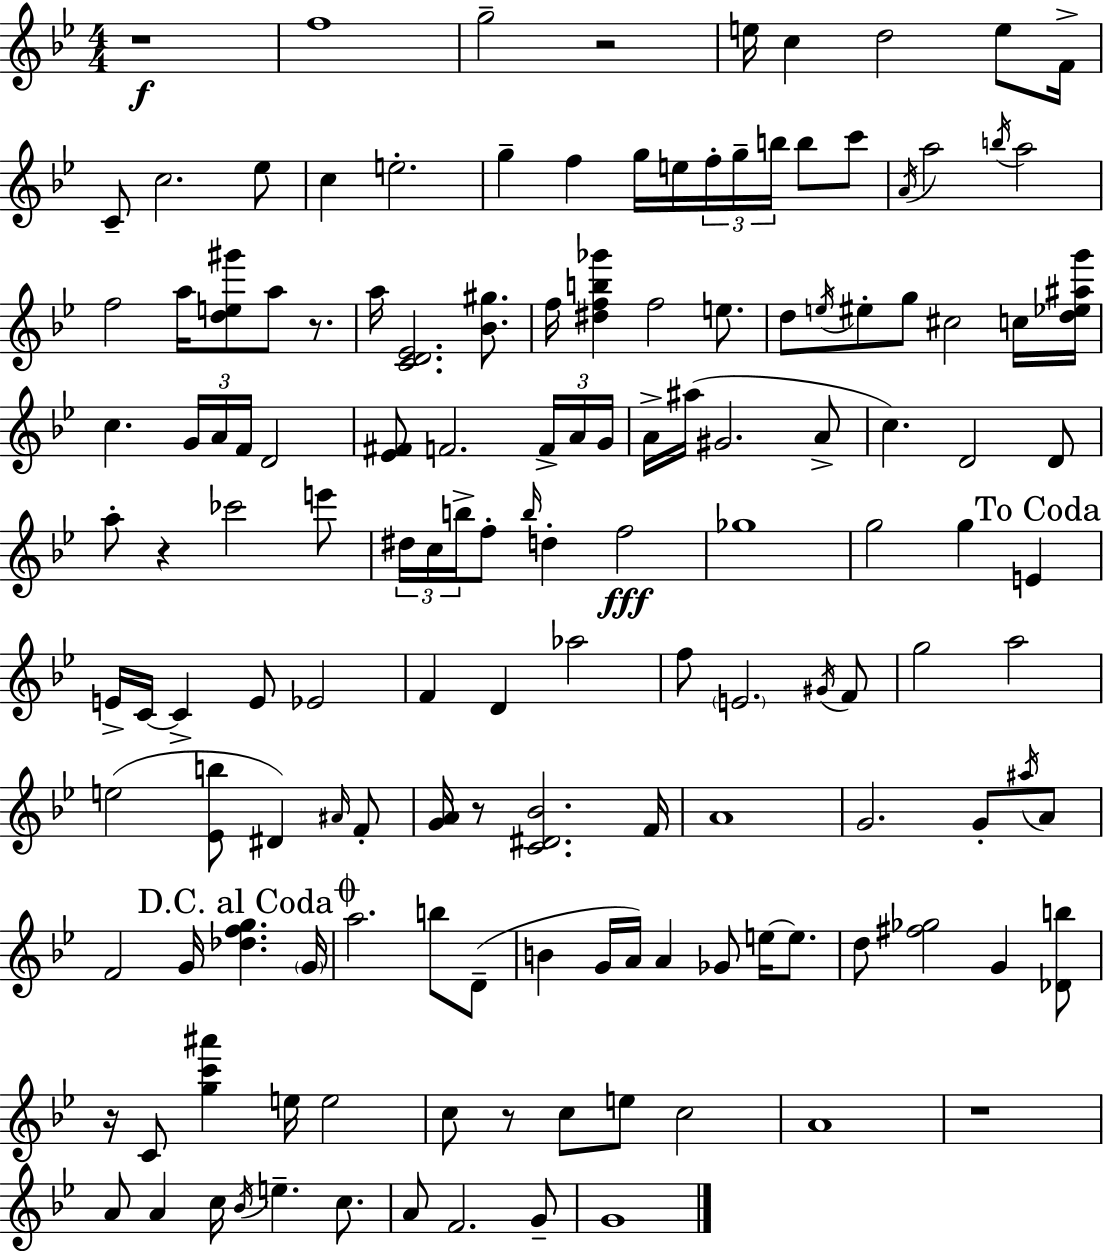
{
  \clef treble
  \numericTimeSignature
  \time 4/4
  \key g \minor
  r1\f | f''1 | g''2-- r2 | e''16 c''4 d''2 e''8 f'16-> | \break c'8-- c''2. ees''8 | c''4 e''2.-. | g''4-- f''4 g''16 e''16 \tuplet 3/2 { f''16-. g''16-- b''16 } b''8 c'''8 | \acciaccatura { a'16 } a''2 \acciaccatura { b''16 } a''2 | \break f''2 a''16 <d'' e'' gis'''>8 a''8 r8. | a''16 <c' d' ees'>2. <bes' gis''>8. | f''16 <dis'' f'' b'' ges'''>4 f''2 e''8. | d''8 \acciaccatura { e''16 } eis''8-. g''8 cis''2 c''16 <d'' ees'' ais'' g'''>16 | \break c''4. \tuplet 3/2 { g'16 a'16 f'16 } d'2 | <ees' fis'>8 f'2. \tuplet 3/2 { f'16-> a'16 g'16 } | a'16-> ais''16( gis'2. a'8-> | c''4.) d'2 d'8 | \break a''8-. r4 ces'''2 e'''8 | \tuplet 3/2 { dis''16 c''16 b''16-> } f''8-. \grace { b''16 } d''4-. f''2\fff | ges''1 | g''2 g''4 e'4 | \break \once \override Score.RehearsalMark.break-visibility = #begin-of-line-invisible \once \override Score.RehearsalMark.self-alignment-X = #RIGHT \mark "To Coda" e'16-> c'16~ c'4-> e'8 ees'2 | f'4 d'4 aes''2 | f''8 \parenthesize e'2. \acciaccatura { gis'16 } f'8 | g''2 a''2 | \break e''2( <ees' b''>8 dis'4) \grace { ais'16 } f'8-. | <g' a'>16 r8 <c' dis' bes'>2. f'16 | a'1 | g'2. g'8-. \acciaccatura { ais''16 } a'8 | \break f'2 g'16 <des'' f'' g''>4. \parenthesize g'16 | \once \override Score.RehearsalMark.break-visibility = #begin-of-line-invisible \once \override Score.RehearsalMark.self-alignment-X = #RIGHT \mark "D.C. al Coda" <>^\markup { \musicglyph "scripts.coda" } a''2. b''8 d'8--( | b'4 g'16 a'16) a'4 ges'8 e''16~ e''8. | d''8 <fis'' ges''>2 g'4 <des' b''>8 | \break r16 c'8 <g'' c''' ais'''>4 e''16 e''2 | c''8 r8 c''8 e''8 c''2 | a'1 | r1 | \break a'8 a'4 c''16 \acciaccatura { bes'16 } e''4.-- c''8. | a'8 f'2. g'8-- | g'1 | \bar "|."
}